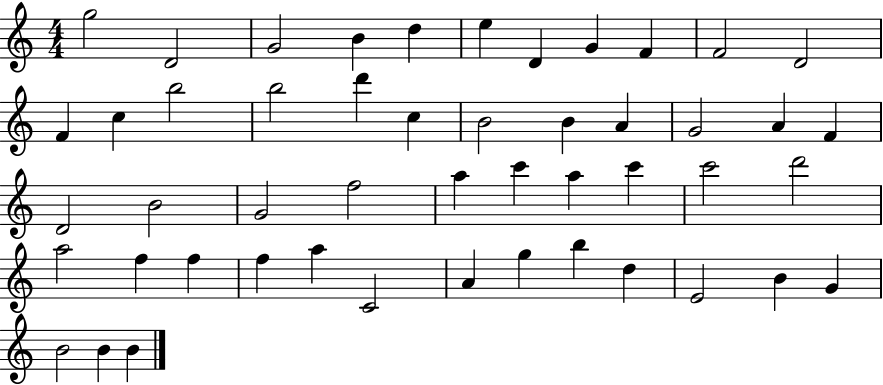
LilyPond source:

{
  \clef treble
  \numericTimeSignature
  \time 4/4
  \key c \major
  g''2 d'2 | g'2 b'4 d''4 | e''4 d'4 g'4 f'4 | f'2 d'2 | \break f'4 c''4 b''2 | b''2 d'''4 c''4 | b'2 b'4 a'4 | g'2 a'4 f'4 | \break d'2 b'2 | g'2 f''2 | a''4 c'''4 a''4 c'''4 | c'''2 d'''2 | \break a''2 f''4 f''4 | f''4 a''4 c'2 | a'4 g''4 b''4 d''4 | e'2 b'4 g'4 | \break b'2 b'4 b'4 | \bar "|."
}